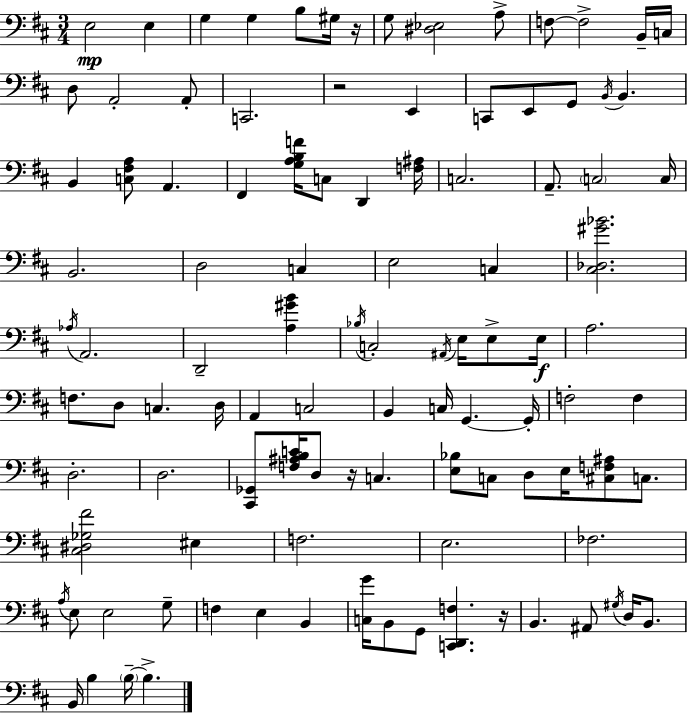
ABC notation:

X:1
T:
M:3/4
L:1/8
K:D clef=bass
!mp!E,4 E,2 | G,2 G,2 B, ^G,/2 z/2 | G, [^D,_E,]4 !accent!A, | =F,- !accent!=F,4 !tenuto!B,,/2 =C,/2 |
D, .A,,4 .A,, | =C,,6 | z4 E,,2 | =C,, E,, G,, {/B,,/2} B,,3 |
B,,2 [=C,F,A,] A,,3 | F,,2 [G,A,B,=F]/2 =C, D,,2 [=F,^A,]/2 | =C,6 | !tenuto!A,,3/2 =C,4 =C,/2 |
B,,6 | D,4 =C,2 | E,4 =C,2 | [C,_D,^G_B]6 |
{/_A,/2} =A,,6 | !tenuto!D,,4 [A,^GB]2 | {/_B,/2} .=C,4 {/^A,,/2} E,/2 !accent!E, !f!E,/2 | A,6 |
=F,3/2 D, =C,3 D,/2 | A,,2 =C,4 | B,,2 =C,/2 G,,3- .G,,/2 | .=F,4 =F,2 |
.D,6 | D,6 | [C,,_G,,] [=F,^A,B,=C]/2 D, z/2 =C,3 | [E,_B,] =C, D, E,/2 [^C,=F,^A,] =C,3/2 |
[C,^D,_G,F]4 ^E,2 | =F,6 | E,6 | _F,6 |
{/A,/2} E, E,4 !tenuto!G, | =F,2 E,2 B,,2 | [=C,G]/2 B,, G,, [=C,,D,,=F,]3 z/2 | B,,3 ^A,, {/^G,/2} D,/2 B,,3/2 |
B,,/2 B,2 !tenuto!B,/2- !accent!B,3 |]